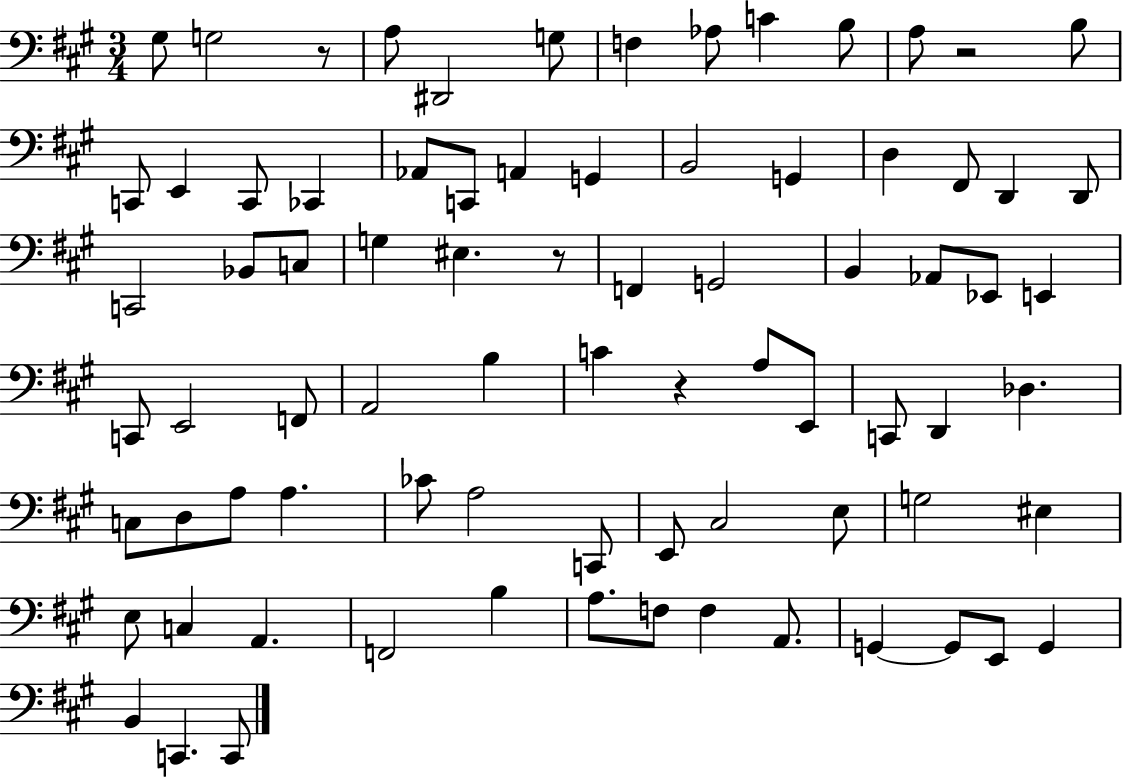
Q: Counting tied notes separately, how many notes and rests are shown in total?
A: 79